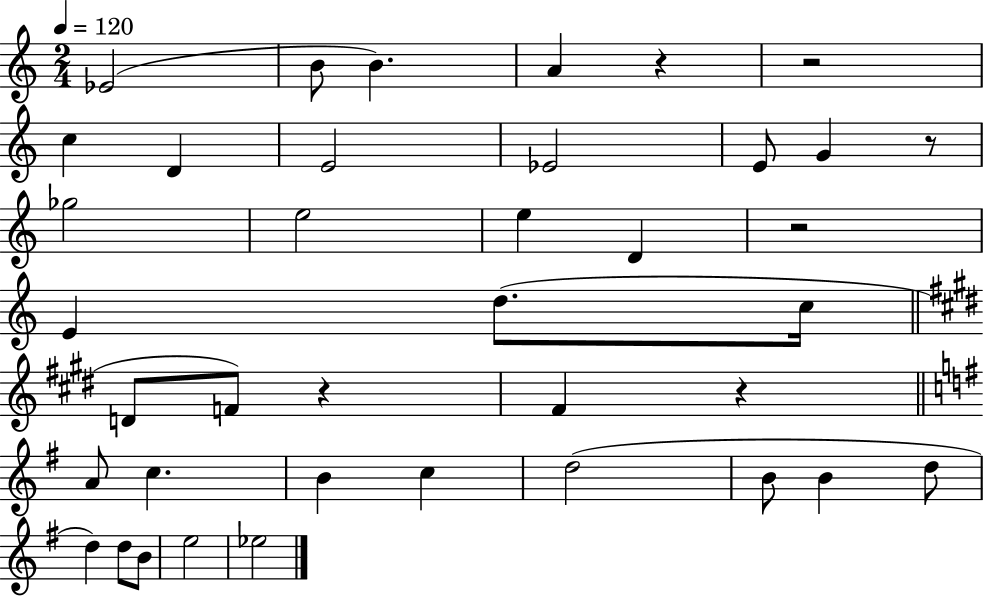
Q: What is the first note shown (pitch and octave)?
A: Eb4